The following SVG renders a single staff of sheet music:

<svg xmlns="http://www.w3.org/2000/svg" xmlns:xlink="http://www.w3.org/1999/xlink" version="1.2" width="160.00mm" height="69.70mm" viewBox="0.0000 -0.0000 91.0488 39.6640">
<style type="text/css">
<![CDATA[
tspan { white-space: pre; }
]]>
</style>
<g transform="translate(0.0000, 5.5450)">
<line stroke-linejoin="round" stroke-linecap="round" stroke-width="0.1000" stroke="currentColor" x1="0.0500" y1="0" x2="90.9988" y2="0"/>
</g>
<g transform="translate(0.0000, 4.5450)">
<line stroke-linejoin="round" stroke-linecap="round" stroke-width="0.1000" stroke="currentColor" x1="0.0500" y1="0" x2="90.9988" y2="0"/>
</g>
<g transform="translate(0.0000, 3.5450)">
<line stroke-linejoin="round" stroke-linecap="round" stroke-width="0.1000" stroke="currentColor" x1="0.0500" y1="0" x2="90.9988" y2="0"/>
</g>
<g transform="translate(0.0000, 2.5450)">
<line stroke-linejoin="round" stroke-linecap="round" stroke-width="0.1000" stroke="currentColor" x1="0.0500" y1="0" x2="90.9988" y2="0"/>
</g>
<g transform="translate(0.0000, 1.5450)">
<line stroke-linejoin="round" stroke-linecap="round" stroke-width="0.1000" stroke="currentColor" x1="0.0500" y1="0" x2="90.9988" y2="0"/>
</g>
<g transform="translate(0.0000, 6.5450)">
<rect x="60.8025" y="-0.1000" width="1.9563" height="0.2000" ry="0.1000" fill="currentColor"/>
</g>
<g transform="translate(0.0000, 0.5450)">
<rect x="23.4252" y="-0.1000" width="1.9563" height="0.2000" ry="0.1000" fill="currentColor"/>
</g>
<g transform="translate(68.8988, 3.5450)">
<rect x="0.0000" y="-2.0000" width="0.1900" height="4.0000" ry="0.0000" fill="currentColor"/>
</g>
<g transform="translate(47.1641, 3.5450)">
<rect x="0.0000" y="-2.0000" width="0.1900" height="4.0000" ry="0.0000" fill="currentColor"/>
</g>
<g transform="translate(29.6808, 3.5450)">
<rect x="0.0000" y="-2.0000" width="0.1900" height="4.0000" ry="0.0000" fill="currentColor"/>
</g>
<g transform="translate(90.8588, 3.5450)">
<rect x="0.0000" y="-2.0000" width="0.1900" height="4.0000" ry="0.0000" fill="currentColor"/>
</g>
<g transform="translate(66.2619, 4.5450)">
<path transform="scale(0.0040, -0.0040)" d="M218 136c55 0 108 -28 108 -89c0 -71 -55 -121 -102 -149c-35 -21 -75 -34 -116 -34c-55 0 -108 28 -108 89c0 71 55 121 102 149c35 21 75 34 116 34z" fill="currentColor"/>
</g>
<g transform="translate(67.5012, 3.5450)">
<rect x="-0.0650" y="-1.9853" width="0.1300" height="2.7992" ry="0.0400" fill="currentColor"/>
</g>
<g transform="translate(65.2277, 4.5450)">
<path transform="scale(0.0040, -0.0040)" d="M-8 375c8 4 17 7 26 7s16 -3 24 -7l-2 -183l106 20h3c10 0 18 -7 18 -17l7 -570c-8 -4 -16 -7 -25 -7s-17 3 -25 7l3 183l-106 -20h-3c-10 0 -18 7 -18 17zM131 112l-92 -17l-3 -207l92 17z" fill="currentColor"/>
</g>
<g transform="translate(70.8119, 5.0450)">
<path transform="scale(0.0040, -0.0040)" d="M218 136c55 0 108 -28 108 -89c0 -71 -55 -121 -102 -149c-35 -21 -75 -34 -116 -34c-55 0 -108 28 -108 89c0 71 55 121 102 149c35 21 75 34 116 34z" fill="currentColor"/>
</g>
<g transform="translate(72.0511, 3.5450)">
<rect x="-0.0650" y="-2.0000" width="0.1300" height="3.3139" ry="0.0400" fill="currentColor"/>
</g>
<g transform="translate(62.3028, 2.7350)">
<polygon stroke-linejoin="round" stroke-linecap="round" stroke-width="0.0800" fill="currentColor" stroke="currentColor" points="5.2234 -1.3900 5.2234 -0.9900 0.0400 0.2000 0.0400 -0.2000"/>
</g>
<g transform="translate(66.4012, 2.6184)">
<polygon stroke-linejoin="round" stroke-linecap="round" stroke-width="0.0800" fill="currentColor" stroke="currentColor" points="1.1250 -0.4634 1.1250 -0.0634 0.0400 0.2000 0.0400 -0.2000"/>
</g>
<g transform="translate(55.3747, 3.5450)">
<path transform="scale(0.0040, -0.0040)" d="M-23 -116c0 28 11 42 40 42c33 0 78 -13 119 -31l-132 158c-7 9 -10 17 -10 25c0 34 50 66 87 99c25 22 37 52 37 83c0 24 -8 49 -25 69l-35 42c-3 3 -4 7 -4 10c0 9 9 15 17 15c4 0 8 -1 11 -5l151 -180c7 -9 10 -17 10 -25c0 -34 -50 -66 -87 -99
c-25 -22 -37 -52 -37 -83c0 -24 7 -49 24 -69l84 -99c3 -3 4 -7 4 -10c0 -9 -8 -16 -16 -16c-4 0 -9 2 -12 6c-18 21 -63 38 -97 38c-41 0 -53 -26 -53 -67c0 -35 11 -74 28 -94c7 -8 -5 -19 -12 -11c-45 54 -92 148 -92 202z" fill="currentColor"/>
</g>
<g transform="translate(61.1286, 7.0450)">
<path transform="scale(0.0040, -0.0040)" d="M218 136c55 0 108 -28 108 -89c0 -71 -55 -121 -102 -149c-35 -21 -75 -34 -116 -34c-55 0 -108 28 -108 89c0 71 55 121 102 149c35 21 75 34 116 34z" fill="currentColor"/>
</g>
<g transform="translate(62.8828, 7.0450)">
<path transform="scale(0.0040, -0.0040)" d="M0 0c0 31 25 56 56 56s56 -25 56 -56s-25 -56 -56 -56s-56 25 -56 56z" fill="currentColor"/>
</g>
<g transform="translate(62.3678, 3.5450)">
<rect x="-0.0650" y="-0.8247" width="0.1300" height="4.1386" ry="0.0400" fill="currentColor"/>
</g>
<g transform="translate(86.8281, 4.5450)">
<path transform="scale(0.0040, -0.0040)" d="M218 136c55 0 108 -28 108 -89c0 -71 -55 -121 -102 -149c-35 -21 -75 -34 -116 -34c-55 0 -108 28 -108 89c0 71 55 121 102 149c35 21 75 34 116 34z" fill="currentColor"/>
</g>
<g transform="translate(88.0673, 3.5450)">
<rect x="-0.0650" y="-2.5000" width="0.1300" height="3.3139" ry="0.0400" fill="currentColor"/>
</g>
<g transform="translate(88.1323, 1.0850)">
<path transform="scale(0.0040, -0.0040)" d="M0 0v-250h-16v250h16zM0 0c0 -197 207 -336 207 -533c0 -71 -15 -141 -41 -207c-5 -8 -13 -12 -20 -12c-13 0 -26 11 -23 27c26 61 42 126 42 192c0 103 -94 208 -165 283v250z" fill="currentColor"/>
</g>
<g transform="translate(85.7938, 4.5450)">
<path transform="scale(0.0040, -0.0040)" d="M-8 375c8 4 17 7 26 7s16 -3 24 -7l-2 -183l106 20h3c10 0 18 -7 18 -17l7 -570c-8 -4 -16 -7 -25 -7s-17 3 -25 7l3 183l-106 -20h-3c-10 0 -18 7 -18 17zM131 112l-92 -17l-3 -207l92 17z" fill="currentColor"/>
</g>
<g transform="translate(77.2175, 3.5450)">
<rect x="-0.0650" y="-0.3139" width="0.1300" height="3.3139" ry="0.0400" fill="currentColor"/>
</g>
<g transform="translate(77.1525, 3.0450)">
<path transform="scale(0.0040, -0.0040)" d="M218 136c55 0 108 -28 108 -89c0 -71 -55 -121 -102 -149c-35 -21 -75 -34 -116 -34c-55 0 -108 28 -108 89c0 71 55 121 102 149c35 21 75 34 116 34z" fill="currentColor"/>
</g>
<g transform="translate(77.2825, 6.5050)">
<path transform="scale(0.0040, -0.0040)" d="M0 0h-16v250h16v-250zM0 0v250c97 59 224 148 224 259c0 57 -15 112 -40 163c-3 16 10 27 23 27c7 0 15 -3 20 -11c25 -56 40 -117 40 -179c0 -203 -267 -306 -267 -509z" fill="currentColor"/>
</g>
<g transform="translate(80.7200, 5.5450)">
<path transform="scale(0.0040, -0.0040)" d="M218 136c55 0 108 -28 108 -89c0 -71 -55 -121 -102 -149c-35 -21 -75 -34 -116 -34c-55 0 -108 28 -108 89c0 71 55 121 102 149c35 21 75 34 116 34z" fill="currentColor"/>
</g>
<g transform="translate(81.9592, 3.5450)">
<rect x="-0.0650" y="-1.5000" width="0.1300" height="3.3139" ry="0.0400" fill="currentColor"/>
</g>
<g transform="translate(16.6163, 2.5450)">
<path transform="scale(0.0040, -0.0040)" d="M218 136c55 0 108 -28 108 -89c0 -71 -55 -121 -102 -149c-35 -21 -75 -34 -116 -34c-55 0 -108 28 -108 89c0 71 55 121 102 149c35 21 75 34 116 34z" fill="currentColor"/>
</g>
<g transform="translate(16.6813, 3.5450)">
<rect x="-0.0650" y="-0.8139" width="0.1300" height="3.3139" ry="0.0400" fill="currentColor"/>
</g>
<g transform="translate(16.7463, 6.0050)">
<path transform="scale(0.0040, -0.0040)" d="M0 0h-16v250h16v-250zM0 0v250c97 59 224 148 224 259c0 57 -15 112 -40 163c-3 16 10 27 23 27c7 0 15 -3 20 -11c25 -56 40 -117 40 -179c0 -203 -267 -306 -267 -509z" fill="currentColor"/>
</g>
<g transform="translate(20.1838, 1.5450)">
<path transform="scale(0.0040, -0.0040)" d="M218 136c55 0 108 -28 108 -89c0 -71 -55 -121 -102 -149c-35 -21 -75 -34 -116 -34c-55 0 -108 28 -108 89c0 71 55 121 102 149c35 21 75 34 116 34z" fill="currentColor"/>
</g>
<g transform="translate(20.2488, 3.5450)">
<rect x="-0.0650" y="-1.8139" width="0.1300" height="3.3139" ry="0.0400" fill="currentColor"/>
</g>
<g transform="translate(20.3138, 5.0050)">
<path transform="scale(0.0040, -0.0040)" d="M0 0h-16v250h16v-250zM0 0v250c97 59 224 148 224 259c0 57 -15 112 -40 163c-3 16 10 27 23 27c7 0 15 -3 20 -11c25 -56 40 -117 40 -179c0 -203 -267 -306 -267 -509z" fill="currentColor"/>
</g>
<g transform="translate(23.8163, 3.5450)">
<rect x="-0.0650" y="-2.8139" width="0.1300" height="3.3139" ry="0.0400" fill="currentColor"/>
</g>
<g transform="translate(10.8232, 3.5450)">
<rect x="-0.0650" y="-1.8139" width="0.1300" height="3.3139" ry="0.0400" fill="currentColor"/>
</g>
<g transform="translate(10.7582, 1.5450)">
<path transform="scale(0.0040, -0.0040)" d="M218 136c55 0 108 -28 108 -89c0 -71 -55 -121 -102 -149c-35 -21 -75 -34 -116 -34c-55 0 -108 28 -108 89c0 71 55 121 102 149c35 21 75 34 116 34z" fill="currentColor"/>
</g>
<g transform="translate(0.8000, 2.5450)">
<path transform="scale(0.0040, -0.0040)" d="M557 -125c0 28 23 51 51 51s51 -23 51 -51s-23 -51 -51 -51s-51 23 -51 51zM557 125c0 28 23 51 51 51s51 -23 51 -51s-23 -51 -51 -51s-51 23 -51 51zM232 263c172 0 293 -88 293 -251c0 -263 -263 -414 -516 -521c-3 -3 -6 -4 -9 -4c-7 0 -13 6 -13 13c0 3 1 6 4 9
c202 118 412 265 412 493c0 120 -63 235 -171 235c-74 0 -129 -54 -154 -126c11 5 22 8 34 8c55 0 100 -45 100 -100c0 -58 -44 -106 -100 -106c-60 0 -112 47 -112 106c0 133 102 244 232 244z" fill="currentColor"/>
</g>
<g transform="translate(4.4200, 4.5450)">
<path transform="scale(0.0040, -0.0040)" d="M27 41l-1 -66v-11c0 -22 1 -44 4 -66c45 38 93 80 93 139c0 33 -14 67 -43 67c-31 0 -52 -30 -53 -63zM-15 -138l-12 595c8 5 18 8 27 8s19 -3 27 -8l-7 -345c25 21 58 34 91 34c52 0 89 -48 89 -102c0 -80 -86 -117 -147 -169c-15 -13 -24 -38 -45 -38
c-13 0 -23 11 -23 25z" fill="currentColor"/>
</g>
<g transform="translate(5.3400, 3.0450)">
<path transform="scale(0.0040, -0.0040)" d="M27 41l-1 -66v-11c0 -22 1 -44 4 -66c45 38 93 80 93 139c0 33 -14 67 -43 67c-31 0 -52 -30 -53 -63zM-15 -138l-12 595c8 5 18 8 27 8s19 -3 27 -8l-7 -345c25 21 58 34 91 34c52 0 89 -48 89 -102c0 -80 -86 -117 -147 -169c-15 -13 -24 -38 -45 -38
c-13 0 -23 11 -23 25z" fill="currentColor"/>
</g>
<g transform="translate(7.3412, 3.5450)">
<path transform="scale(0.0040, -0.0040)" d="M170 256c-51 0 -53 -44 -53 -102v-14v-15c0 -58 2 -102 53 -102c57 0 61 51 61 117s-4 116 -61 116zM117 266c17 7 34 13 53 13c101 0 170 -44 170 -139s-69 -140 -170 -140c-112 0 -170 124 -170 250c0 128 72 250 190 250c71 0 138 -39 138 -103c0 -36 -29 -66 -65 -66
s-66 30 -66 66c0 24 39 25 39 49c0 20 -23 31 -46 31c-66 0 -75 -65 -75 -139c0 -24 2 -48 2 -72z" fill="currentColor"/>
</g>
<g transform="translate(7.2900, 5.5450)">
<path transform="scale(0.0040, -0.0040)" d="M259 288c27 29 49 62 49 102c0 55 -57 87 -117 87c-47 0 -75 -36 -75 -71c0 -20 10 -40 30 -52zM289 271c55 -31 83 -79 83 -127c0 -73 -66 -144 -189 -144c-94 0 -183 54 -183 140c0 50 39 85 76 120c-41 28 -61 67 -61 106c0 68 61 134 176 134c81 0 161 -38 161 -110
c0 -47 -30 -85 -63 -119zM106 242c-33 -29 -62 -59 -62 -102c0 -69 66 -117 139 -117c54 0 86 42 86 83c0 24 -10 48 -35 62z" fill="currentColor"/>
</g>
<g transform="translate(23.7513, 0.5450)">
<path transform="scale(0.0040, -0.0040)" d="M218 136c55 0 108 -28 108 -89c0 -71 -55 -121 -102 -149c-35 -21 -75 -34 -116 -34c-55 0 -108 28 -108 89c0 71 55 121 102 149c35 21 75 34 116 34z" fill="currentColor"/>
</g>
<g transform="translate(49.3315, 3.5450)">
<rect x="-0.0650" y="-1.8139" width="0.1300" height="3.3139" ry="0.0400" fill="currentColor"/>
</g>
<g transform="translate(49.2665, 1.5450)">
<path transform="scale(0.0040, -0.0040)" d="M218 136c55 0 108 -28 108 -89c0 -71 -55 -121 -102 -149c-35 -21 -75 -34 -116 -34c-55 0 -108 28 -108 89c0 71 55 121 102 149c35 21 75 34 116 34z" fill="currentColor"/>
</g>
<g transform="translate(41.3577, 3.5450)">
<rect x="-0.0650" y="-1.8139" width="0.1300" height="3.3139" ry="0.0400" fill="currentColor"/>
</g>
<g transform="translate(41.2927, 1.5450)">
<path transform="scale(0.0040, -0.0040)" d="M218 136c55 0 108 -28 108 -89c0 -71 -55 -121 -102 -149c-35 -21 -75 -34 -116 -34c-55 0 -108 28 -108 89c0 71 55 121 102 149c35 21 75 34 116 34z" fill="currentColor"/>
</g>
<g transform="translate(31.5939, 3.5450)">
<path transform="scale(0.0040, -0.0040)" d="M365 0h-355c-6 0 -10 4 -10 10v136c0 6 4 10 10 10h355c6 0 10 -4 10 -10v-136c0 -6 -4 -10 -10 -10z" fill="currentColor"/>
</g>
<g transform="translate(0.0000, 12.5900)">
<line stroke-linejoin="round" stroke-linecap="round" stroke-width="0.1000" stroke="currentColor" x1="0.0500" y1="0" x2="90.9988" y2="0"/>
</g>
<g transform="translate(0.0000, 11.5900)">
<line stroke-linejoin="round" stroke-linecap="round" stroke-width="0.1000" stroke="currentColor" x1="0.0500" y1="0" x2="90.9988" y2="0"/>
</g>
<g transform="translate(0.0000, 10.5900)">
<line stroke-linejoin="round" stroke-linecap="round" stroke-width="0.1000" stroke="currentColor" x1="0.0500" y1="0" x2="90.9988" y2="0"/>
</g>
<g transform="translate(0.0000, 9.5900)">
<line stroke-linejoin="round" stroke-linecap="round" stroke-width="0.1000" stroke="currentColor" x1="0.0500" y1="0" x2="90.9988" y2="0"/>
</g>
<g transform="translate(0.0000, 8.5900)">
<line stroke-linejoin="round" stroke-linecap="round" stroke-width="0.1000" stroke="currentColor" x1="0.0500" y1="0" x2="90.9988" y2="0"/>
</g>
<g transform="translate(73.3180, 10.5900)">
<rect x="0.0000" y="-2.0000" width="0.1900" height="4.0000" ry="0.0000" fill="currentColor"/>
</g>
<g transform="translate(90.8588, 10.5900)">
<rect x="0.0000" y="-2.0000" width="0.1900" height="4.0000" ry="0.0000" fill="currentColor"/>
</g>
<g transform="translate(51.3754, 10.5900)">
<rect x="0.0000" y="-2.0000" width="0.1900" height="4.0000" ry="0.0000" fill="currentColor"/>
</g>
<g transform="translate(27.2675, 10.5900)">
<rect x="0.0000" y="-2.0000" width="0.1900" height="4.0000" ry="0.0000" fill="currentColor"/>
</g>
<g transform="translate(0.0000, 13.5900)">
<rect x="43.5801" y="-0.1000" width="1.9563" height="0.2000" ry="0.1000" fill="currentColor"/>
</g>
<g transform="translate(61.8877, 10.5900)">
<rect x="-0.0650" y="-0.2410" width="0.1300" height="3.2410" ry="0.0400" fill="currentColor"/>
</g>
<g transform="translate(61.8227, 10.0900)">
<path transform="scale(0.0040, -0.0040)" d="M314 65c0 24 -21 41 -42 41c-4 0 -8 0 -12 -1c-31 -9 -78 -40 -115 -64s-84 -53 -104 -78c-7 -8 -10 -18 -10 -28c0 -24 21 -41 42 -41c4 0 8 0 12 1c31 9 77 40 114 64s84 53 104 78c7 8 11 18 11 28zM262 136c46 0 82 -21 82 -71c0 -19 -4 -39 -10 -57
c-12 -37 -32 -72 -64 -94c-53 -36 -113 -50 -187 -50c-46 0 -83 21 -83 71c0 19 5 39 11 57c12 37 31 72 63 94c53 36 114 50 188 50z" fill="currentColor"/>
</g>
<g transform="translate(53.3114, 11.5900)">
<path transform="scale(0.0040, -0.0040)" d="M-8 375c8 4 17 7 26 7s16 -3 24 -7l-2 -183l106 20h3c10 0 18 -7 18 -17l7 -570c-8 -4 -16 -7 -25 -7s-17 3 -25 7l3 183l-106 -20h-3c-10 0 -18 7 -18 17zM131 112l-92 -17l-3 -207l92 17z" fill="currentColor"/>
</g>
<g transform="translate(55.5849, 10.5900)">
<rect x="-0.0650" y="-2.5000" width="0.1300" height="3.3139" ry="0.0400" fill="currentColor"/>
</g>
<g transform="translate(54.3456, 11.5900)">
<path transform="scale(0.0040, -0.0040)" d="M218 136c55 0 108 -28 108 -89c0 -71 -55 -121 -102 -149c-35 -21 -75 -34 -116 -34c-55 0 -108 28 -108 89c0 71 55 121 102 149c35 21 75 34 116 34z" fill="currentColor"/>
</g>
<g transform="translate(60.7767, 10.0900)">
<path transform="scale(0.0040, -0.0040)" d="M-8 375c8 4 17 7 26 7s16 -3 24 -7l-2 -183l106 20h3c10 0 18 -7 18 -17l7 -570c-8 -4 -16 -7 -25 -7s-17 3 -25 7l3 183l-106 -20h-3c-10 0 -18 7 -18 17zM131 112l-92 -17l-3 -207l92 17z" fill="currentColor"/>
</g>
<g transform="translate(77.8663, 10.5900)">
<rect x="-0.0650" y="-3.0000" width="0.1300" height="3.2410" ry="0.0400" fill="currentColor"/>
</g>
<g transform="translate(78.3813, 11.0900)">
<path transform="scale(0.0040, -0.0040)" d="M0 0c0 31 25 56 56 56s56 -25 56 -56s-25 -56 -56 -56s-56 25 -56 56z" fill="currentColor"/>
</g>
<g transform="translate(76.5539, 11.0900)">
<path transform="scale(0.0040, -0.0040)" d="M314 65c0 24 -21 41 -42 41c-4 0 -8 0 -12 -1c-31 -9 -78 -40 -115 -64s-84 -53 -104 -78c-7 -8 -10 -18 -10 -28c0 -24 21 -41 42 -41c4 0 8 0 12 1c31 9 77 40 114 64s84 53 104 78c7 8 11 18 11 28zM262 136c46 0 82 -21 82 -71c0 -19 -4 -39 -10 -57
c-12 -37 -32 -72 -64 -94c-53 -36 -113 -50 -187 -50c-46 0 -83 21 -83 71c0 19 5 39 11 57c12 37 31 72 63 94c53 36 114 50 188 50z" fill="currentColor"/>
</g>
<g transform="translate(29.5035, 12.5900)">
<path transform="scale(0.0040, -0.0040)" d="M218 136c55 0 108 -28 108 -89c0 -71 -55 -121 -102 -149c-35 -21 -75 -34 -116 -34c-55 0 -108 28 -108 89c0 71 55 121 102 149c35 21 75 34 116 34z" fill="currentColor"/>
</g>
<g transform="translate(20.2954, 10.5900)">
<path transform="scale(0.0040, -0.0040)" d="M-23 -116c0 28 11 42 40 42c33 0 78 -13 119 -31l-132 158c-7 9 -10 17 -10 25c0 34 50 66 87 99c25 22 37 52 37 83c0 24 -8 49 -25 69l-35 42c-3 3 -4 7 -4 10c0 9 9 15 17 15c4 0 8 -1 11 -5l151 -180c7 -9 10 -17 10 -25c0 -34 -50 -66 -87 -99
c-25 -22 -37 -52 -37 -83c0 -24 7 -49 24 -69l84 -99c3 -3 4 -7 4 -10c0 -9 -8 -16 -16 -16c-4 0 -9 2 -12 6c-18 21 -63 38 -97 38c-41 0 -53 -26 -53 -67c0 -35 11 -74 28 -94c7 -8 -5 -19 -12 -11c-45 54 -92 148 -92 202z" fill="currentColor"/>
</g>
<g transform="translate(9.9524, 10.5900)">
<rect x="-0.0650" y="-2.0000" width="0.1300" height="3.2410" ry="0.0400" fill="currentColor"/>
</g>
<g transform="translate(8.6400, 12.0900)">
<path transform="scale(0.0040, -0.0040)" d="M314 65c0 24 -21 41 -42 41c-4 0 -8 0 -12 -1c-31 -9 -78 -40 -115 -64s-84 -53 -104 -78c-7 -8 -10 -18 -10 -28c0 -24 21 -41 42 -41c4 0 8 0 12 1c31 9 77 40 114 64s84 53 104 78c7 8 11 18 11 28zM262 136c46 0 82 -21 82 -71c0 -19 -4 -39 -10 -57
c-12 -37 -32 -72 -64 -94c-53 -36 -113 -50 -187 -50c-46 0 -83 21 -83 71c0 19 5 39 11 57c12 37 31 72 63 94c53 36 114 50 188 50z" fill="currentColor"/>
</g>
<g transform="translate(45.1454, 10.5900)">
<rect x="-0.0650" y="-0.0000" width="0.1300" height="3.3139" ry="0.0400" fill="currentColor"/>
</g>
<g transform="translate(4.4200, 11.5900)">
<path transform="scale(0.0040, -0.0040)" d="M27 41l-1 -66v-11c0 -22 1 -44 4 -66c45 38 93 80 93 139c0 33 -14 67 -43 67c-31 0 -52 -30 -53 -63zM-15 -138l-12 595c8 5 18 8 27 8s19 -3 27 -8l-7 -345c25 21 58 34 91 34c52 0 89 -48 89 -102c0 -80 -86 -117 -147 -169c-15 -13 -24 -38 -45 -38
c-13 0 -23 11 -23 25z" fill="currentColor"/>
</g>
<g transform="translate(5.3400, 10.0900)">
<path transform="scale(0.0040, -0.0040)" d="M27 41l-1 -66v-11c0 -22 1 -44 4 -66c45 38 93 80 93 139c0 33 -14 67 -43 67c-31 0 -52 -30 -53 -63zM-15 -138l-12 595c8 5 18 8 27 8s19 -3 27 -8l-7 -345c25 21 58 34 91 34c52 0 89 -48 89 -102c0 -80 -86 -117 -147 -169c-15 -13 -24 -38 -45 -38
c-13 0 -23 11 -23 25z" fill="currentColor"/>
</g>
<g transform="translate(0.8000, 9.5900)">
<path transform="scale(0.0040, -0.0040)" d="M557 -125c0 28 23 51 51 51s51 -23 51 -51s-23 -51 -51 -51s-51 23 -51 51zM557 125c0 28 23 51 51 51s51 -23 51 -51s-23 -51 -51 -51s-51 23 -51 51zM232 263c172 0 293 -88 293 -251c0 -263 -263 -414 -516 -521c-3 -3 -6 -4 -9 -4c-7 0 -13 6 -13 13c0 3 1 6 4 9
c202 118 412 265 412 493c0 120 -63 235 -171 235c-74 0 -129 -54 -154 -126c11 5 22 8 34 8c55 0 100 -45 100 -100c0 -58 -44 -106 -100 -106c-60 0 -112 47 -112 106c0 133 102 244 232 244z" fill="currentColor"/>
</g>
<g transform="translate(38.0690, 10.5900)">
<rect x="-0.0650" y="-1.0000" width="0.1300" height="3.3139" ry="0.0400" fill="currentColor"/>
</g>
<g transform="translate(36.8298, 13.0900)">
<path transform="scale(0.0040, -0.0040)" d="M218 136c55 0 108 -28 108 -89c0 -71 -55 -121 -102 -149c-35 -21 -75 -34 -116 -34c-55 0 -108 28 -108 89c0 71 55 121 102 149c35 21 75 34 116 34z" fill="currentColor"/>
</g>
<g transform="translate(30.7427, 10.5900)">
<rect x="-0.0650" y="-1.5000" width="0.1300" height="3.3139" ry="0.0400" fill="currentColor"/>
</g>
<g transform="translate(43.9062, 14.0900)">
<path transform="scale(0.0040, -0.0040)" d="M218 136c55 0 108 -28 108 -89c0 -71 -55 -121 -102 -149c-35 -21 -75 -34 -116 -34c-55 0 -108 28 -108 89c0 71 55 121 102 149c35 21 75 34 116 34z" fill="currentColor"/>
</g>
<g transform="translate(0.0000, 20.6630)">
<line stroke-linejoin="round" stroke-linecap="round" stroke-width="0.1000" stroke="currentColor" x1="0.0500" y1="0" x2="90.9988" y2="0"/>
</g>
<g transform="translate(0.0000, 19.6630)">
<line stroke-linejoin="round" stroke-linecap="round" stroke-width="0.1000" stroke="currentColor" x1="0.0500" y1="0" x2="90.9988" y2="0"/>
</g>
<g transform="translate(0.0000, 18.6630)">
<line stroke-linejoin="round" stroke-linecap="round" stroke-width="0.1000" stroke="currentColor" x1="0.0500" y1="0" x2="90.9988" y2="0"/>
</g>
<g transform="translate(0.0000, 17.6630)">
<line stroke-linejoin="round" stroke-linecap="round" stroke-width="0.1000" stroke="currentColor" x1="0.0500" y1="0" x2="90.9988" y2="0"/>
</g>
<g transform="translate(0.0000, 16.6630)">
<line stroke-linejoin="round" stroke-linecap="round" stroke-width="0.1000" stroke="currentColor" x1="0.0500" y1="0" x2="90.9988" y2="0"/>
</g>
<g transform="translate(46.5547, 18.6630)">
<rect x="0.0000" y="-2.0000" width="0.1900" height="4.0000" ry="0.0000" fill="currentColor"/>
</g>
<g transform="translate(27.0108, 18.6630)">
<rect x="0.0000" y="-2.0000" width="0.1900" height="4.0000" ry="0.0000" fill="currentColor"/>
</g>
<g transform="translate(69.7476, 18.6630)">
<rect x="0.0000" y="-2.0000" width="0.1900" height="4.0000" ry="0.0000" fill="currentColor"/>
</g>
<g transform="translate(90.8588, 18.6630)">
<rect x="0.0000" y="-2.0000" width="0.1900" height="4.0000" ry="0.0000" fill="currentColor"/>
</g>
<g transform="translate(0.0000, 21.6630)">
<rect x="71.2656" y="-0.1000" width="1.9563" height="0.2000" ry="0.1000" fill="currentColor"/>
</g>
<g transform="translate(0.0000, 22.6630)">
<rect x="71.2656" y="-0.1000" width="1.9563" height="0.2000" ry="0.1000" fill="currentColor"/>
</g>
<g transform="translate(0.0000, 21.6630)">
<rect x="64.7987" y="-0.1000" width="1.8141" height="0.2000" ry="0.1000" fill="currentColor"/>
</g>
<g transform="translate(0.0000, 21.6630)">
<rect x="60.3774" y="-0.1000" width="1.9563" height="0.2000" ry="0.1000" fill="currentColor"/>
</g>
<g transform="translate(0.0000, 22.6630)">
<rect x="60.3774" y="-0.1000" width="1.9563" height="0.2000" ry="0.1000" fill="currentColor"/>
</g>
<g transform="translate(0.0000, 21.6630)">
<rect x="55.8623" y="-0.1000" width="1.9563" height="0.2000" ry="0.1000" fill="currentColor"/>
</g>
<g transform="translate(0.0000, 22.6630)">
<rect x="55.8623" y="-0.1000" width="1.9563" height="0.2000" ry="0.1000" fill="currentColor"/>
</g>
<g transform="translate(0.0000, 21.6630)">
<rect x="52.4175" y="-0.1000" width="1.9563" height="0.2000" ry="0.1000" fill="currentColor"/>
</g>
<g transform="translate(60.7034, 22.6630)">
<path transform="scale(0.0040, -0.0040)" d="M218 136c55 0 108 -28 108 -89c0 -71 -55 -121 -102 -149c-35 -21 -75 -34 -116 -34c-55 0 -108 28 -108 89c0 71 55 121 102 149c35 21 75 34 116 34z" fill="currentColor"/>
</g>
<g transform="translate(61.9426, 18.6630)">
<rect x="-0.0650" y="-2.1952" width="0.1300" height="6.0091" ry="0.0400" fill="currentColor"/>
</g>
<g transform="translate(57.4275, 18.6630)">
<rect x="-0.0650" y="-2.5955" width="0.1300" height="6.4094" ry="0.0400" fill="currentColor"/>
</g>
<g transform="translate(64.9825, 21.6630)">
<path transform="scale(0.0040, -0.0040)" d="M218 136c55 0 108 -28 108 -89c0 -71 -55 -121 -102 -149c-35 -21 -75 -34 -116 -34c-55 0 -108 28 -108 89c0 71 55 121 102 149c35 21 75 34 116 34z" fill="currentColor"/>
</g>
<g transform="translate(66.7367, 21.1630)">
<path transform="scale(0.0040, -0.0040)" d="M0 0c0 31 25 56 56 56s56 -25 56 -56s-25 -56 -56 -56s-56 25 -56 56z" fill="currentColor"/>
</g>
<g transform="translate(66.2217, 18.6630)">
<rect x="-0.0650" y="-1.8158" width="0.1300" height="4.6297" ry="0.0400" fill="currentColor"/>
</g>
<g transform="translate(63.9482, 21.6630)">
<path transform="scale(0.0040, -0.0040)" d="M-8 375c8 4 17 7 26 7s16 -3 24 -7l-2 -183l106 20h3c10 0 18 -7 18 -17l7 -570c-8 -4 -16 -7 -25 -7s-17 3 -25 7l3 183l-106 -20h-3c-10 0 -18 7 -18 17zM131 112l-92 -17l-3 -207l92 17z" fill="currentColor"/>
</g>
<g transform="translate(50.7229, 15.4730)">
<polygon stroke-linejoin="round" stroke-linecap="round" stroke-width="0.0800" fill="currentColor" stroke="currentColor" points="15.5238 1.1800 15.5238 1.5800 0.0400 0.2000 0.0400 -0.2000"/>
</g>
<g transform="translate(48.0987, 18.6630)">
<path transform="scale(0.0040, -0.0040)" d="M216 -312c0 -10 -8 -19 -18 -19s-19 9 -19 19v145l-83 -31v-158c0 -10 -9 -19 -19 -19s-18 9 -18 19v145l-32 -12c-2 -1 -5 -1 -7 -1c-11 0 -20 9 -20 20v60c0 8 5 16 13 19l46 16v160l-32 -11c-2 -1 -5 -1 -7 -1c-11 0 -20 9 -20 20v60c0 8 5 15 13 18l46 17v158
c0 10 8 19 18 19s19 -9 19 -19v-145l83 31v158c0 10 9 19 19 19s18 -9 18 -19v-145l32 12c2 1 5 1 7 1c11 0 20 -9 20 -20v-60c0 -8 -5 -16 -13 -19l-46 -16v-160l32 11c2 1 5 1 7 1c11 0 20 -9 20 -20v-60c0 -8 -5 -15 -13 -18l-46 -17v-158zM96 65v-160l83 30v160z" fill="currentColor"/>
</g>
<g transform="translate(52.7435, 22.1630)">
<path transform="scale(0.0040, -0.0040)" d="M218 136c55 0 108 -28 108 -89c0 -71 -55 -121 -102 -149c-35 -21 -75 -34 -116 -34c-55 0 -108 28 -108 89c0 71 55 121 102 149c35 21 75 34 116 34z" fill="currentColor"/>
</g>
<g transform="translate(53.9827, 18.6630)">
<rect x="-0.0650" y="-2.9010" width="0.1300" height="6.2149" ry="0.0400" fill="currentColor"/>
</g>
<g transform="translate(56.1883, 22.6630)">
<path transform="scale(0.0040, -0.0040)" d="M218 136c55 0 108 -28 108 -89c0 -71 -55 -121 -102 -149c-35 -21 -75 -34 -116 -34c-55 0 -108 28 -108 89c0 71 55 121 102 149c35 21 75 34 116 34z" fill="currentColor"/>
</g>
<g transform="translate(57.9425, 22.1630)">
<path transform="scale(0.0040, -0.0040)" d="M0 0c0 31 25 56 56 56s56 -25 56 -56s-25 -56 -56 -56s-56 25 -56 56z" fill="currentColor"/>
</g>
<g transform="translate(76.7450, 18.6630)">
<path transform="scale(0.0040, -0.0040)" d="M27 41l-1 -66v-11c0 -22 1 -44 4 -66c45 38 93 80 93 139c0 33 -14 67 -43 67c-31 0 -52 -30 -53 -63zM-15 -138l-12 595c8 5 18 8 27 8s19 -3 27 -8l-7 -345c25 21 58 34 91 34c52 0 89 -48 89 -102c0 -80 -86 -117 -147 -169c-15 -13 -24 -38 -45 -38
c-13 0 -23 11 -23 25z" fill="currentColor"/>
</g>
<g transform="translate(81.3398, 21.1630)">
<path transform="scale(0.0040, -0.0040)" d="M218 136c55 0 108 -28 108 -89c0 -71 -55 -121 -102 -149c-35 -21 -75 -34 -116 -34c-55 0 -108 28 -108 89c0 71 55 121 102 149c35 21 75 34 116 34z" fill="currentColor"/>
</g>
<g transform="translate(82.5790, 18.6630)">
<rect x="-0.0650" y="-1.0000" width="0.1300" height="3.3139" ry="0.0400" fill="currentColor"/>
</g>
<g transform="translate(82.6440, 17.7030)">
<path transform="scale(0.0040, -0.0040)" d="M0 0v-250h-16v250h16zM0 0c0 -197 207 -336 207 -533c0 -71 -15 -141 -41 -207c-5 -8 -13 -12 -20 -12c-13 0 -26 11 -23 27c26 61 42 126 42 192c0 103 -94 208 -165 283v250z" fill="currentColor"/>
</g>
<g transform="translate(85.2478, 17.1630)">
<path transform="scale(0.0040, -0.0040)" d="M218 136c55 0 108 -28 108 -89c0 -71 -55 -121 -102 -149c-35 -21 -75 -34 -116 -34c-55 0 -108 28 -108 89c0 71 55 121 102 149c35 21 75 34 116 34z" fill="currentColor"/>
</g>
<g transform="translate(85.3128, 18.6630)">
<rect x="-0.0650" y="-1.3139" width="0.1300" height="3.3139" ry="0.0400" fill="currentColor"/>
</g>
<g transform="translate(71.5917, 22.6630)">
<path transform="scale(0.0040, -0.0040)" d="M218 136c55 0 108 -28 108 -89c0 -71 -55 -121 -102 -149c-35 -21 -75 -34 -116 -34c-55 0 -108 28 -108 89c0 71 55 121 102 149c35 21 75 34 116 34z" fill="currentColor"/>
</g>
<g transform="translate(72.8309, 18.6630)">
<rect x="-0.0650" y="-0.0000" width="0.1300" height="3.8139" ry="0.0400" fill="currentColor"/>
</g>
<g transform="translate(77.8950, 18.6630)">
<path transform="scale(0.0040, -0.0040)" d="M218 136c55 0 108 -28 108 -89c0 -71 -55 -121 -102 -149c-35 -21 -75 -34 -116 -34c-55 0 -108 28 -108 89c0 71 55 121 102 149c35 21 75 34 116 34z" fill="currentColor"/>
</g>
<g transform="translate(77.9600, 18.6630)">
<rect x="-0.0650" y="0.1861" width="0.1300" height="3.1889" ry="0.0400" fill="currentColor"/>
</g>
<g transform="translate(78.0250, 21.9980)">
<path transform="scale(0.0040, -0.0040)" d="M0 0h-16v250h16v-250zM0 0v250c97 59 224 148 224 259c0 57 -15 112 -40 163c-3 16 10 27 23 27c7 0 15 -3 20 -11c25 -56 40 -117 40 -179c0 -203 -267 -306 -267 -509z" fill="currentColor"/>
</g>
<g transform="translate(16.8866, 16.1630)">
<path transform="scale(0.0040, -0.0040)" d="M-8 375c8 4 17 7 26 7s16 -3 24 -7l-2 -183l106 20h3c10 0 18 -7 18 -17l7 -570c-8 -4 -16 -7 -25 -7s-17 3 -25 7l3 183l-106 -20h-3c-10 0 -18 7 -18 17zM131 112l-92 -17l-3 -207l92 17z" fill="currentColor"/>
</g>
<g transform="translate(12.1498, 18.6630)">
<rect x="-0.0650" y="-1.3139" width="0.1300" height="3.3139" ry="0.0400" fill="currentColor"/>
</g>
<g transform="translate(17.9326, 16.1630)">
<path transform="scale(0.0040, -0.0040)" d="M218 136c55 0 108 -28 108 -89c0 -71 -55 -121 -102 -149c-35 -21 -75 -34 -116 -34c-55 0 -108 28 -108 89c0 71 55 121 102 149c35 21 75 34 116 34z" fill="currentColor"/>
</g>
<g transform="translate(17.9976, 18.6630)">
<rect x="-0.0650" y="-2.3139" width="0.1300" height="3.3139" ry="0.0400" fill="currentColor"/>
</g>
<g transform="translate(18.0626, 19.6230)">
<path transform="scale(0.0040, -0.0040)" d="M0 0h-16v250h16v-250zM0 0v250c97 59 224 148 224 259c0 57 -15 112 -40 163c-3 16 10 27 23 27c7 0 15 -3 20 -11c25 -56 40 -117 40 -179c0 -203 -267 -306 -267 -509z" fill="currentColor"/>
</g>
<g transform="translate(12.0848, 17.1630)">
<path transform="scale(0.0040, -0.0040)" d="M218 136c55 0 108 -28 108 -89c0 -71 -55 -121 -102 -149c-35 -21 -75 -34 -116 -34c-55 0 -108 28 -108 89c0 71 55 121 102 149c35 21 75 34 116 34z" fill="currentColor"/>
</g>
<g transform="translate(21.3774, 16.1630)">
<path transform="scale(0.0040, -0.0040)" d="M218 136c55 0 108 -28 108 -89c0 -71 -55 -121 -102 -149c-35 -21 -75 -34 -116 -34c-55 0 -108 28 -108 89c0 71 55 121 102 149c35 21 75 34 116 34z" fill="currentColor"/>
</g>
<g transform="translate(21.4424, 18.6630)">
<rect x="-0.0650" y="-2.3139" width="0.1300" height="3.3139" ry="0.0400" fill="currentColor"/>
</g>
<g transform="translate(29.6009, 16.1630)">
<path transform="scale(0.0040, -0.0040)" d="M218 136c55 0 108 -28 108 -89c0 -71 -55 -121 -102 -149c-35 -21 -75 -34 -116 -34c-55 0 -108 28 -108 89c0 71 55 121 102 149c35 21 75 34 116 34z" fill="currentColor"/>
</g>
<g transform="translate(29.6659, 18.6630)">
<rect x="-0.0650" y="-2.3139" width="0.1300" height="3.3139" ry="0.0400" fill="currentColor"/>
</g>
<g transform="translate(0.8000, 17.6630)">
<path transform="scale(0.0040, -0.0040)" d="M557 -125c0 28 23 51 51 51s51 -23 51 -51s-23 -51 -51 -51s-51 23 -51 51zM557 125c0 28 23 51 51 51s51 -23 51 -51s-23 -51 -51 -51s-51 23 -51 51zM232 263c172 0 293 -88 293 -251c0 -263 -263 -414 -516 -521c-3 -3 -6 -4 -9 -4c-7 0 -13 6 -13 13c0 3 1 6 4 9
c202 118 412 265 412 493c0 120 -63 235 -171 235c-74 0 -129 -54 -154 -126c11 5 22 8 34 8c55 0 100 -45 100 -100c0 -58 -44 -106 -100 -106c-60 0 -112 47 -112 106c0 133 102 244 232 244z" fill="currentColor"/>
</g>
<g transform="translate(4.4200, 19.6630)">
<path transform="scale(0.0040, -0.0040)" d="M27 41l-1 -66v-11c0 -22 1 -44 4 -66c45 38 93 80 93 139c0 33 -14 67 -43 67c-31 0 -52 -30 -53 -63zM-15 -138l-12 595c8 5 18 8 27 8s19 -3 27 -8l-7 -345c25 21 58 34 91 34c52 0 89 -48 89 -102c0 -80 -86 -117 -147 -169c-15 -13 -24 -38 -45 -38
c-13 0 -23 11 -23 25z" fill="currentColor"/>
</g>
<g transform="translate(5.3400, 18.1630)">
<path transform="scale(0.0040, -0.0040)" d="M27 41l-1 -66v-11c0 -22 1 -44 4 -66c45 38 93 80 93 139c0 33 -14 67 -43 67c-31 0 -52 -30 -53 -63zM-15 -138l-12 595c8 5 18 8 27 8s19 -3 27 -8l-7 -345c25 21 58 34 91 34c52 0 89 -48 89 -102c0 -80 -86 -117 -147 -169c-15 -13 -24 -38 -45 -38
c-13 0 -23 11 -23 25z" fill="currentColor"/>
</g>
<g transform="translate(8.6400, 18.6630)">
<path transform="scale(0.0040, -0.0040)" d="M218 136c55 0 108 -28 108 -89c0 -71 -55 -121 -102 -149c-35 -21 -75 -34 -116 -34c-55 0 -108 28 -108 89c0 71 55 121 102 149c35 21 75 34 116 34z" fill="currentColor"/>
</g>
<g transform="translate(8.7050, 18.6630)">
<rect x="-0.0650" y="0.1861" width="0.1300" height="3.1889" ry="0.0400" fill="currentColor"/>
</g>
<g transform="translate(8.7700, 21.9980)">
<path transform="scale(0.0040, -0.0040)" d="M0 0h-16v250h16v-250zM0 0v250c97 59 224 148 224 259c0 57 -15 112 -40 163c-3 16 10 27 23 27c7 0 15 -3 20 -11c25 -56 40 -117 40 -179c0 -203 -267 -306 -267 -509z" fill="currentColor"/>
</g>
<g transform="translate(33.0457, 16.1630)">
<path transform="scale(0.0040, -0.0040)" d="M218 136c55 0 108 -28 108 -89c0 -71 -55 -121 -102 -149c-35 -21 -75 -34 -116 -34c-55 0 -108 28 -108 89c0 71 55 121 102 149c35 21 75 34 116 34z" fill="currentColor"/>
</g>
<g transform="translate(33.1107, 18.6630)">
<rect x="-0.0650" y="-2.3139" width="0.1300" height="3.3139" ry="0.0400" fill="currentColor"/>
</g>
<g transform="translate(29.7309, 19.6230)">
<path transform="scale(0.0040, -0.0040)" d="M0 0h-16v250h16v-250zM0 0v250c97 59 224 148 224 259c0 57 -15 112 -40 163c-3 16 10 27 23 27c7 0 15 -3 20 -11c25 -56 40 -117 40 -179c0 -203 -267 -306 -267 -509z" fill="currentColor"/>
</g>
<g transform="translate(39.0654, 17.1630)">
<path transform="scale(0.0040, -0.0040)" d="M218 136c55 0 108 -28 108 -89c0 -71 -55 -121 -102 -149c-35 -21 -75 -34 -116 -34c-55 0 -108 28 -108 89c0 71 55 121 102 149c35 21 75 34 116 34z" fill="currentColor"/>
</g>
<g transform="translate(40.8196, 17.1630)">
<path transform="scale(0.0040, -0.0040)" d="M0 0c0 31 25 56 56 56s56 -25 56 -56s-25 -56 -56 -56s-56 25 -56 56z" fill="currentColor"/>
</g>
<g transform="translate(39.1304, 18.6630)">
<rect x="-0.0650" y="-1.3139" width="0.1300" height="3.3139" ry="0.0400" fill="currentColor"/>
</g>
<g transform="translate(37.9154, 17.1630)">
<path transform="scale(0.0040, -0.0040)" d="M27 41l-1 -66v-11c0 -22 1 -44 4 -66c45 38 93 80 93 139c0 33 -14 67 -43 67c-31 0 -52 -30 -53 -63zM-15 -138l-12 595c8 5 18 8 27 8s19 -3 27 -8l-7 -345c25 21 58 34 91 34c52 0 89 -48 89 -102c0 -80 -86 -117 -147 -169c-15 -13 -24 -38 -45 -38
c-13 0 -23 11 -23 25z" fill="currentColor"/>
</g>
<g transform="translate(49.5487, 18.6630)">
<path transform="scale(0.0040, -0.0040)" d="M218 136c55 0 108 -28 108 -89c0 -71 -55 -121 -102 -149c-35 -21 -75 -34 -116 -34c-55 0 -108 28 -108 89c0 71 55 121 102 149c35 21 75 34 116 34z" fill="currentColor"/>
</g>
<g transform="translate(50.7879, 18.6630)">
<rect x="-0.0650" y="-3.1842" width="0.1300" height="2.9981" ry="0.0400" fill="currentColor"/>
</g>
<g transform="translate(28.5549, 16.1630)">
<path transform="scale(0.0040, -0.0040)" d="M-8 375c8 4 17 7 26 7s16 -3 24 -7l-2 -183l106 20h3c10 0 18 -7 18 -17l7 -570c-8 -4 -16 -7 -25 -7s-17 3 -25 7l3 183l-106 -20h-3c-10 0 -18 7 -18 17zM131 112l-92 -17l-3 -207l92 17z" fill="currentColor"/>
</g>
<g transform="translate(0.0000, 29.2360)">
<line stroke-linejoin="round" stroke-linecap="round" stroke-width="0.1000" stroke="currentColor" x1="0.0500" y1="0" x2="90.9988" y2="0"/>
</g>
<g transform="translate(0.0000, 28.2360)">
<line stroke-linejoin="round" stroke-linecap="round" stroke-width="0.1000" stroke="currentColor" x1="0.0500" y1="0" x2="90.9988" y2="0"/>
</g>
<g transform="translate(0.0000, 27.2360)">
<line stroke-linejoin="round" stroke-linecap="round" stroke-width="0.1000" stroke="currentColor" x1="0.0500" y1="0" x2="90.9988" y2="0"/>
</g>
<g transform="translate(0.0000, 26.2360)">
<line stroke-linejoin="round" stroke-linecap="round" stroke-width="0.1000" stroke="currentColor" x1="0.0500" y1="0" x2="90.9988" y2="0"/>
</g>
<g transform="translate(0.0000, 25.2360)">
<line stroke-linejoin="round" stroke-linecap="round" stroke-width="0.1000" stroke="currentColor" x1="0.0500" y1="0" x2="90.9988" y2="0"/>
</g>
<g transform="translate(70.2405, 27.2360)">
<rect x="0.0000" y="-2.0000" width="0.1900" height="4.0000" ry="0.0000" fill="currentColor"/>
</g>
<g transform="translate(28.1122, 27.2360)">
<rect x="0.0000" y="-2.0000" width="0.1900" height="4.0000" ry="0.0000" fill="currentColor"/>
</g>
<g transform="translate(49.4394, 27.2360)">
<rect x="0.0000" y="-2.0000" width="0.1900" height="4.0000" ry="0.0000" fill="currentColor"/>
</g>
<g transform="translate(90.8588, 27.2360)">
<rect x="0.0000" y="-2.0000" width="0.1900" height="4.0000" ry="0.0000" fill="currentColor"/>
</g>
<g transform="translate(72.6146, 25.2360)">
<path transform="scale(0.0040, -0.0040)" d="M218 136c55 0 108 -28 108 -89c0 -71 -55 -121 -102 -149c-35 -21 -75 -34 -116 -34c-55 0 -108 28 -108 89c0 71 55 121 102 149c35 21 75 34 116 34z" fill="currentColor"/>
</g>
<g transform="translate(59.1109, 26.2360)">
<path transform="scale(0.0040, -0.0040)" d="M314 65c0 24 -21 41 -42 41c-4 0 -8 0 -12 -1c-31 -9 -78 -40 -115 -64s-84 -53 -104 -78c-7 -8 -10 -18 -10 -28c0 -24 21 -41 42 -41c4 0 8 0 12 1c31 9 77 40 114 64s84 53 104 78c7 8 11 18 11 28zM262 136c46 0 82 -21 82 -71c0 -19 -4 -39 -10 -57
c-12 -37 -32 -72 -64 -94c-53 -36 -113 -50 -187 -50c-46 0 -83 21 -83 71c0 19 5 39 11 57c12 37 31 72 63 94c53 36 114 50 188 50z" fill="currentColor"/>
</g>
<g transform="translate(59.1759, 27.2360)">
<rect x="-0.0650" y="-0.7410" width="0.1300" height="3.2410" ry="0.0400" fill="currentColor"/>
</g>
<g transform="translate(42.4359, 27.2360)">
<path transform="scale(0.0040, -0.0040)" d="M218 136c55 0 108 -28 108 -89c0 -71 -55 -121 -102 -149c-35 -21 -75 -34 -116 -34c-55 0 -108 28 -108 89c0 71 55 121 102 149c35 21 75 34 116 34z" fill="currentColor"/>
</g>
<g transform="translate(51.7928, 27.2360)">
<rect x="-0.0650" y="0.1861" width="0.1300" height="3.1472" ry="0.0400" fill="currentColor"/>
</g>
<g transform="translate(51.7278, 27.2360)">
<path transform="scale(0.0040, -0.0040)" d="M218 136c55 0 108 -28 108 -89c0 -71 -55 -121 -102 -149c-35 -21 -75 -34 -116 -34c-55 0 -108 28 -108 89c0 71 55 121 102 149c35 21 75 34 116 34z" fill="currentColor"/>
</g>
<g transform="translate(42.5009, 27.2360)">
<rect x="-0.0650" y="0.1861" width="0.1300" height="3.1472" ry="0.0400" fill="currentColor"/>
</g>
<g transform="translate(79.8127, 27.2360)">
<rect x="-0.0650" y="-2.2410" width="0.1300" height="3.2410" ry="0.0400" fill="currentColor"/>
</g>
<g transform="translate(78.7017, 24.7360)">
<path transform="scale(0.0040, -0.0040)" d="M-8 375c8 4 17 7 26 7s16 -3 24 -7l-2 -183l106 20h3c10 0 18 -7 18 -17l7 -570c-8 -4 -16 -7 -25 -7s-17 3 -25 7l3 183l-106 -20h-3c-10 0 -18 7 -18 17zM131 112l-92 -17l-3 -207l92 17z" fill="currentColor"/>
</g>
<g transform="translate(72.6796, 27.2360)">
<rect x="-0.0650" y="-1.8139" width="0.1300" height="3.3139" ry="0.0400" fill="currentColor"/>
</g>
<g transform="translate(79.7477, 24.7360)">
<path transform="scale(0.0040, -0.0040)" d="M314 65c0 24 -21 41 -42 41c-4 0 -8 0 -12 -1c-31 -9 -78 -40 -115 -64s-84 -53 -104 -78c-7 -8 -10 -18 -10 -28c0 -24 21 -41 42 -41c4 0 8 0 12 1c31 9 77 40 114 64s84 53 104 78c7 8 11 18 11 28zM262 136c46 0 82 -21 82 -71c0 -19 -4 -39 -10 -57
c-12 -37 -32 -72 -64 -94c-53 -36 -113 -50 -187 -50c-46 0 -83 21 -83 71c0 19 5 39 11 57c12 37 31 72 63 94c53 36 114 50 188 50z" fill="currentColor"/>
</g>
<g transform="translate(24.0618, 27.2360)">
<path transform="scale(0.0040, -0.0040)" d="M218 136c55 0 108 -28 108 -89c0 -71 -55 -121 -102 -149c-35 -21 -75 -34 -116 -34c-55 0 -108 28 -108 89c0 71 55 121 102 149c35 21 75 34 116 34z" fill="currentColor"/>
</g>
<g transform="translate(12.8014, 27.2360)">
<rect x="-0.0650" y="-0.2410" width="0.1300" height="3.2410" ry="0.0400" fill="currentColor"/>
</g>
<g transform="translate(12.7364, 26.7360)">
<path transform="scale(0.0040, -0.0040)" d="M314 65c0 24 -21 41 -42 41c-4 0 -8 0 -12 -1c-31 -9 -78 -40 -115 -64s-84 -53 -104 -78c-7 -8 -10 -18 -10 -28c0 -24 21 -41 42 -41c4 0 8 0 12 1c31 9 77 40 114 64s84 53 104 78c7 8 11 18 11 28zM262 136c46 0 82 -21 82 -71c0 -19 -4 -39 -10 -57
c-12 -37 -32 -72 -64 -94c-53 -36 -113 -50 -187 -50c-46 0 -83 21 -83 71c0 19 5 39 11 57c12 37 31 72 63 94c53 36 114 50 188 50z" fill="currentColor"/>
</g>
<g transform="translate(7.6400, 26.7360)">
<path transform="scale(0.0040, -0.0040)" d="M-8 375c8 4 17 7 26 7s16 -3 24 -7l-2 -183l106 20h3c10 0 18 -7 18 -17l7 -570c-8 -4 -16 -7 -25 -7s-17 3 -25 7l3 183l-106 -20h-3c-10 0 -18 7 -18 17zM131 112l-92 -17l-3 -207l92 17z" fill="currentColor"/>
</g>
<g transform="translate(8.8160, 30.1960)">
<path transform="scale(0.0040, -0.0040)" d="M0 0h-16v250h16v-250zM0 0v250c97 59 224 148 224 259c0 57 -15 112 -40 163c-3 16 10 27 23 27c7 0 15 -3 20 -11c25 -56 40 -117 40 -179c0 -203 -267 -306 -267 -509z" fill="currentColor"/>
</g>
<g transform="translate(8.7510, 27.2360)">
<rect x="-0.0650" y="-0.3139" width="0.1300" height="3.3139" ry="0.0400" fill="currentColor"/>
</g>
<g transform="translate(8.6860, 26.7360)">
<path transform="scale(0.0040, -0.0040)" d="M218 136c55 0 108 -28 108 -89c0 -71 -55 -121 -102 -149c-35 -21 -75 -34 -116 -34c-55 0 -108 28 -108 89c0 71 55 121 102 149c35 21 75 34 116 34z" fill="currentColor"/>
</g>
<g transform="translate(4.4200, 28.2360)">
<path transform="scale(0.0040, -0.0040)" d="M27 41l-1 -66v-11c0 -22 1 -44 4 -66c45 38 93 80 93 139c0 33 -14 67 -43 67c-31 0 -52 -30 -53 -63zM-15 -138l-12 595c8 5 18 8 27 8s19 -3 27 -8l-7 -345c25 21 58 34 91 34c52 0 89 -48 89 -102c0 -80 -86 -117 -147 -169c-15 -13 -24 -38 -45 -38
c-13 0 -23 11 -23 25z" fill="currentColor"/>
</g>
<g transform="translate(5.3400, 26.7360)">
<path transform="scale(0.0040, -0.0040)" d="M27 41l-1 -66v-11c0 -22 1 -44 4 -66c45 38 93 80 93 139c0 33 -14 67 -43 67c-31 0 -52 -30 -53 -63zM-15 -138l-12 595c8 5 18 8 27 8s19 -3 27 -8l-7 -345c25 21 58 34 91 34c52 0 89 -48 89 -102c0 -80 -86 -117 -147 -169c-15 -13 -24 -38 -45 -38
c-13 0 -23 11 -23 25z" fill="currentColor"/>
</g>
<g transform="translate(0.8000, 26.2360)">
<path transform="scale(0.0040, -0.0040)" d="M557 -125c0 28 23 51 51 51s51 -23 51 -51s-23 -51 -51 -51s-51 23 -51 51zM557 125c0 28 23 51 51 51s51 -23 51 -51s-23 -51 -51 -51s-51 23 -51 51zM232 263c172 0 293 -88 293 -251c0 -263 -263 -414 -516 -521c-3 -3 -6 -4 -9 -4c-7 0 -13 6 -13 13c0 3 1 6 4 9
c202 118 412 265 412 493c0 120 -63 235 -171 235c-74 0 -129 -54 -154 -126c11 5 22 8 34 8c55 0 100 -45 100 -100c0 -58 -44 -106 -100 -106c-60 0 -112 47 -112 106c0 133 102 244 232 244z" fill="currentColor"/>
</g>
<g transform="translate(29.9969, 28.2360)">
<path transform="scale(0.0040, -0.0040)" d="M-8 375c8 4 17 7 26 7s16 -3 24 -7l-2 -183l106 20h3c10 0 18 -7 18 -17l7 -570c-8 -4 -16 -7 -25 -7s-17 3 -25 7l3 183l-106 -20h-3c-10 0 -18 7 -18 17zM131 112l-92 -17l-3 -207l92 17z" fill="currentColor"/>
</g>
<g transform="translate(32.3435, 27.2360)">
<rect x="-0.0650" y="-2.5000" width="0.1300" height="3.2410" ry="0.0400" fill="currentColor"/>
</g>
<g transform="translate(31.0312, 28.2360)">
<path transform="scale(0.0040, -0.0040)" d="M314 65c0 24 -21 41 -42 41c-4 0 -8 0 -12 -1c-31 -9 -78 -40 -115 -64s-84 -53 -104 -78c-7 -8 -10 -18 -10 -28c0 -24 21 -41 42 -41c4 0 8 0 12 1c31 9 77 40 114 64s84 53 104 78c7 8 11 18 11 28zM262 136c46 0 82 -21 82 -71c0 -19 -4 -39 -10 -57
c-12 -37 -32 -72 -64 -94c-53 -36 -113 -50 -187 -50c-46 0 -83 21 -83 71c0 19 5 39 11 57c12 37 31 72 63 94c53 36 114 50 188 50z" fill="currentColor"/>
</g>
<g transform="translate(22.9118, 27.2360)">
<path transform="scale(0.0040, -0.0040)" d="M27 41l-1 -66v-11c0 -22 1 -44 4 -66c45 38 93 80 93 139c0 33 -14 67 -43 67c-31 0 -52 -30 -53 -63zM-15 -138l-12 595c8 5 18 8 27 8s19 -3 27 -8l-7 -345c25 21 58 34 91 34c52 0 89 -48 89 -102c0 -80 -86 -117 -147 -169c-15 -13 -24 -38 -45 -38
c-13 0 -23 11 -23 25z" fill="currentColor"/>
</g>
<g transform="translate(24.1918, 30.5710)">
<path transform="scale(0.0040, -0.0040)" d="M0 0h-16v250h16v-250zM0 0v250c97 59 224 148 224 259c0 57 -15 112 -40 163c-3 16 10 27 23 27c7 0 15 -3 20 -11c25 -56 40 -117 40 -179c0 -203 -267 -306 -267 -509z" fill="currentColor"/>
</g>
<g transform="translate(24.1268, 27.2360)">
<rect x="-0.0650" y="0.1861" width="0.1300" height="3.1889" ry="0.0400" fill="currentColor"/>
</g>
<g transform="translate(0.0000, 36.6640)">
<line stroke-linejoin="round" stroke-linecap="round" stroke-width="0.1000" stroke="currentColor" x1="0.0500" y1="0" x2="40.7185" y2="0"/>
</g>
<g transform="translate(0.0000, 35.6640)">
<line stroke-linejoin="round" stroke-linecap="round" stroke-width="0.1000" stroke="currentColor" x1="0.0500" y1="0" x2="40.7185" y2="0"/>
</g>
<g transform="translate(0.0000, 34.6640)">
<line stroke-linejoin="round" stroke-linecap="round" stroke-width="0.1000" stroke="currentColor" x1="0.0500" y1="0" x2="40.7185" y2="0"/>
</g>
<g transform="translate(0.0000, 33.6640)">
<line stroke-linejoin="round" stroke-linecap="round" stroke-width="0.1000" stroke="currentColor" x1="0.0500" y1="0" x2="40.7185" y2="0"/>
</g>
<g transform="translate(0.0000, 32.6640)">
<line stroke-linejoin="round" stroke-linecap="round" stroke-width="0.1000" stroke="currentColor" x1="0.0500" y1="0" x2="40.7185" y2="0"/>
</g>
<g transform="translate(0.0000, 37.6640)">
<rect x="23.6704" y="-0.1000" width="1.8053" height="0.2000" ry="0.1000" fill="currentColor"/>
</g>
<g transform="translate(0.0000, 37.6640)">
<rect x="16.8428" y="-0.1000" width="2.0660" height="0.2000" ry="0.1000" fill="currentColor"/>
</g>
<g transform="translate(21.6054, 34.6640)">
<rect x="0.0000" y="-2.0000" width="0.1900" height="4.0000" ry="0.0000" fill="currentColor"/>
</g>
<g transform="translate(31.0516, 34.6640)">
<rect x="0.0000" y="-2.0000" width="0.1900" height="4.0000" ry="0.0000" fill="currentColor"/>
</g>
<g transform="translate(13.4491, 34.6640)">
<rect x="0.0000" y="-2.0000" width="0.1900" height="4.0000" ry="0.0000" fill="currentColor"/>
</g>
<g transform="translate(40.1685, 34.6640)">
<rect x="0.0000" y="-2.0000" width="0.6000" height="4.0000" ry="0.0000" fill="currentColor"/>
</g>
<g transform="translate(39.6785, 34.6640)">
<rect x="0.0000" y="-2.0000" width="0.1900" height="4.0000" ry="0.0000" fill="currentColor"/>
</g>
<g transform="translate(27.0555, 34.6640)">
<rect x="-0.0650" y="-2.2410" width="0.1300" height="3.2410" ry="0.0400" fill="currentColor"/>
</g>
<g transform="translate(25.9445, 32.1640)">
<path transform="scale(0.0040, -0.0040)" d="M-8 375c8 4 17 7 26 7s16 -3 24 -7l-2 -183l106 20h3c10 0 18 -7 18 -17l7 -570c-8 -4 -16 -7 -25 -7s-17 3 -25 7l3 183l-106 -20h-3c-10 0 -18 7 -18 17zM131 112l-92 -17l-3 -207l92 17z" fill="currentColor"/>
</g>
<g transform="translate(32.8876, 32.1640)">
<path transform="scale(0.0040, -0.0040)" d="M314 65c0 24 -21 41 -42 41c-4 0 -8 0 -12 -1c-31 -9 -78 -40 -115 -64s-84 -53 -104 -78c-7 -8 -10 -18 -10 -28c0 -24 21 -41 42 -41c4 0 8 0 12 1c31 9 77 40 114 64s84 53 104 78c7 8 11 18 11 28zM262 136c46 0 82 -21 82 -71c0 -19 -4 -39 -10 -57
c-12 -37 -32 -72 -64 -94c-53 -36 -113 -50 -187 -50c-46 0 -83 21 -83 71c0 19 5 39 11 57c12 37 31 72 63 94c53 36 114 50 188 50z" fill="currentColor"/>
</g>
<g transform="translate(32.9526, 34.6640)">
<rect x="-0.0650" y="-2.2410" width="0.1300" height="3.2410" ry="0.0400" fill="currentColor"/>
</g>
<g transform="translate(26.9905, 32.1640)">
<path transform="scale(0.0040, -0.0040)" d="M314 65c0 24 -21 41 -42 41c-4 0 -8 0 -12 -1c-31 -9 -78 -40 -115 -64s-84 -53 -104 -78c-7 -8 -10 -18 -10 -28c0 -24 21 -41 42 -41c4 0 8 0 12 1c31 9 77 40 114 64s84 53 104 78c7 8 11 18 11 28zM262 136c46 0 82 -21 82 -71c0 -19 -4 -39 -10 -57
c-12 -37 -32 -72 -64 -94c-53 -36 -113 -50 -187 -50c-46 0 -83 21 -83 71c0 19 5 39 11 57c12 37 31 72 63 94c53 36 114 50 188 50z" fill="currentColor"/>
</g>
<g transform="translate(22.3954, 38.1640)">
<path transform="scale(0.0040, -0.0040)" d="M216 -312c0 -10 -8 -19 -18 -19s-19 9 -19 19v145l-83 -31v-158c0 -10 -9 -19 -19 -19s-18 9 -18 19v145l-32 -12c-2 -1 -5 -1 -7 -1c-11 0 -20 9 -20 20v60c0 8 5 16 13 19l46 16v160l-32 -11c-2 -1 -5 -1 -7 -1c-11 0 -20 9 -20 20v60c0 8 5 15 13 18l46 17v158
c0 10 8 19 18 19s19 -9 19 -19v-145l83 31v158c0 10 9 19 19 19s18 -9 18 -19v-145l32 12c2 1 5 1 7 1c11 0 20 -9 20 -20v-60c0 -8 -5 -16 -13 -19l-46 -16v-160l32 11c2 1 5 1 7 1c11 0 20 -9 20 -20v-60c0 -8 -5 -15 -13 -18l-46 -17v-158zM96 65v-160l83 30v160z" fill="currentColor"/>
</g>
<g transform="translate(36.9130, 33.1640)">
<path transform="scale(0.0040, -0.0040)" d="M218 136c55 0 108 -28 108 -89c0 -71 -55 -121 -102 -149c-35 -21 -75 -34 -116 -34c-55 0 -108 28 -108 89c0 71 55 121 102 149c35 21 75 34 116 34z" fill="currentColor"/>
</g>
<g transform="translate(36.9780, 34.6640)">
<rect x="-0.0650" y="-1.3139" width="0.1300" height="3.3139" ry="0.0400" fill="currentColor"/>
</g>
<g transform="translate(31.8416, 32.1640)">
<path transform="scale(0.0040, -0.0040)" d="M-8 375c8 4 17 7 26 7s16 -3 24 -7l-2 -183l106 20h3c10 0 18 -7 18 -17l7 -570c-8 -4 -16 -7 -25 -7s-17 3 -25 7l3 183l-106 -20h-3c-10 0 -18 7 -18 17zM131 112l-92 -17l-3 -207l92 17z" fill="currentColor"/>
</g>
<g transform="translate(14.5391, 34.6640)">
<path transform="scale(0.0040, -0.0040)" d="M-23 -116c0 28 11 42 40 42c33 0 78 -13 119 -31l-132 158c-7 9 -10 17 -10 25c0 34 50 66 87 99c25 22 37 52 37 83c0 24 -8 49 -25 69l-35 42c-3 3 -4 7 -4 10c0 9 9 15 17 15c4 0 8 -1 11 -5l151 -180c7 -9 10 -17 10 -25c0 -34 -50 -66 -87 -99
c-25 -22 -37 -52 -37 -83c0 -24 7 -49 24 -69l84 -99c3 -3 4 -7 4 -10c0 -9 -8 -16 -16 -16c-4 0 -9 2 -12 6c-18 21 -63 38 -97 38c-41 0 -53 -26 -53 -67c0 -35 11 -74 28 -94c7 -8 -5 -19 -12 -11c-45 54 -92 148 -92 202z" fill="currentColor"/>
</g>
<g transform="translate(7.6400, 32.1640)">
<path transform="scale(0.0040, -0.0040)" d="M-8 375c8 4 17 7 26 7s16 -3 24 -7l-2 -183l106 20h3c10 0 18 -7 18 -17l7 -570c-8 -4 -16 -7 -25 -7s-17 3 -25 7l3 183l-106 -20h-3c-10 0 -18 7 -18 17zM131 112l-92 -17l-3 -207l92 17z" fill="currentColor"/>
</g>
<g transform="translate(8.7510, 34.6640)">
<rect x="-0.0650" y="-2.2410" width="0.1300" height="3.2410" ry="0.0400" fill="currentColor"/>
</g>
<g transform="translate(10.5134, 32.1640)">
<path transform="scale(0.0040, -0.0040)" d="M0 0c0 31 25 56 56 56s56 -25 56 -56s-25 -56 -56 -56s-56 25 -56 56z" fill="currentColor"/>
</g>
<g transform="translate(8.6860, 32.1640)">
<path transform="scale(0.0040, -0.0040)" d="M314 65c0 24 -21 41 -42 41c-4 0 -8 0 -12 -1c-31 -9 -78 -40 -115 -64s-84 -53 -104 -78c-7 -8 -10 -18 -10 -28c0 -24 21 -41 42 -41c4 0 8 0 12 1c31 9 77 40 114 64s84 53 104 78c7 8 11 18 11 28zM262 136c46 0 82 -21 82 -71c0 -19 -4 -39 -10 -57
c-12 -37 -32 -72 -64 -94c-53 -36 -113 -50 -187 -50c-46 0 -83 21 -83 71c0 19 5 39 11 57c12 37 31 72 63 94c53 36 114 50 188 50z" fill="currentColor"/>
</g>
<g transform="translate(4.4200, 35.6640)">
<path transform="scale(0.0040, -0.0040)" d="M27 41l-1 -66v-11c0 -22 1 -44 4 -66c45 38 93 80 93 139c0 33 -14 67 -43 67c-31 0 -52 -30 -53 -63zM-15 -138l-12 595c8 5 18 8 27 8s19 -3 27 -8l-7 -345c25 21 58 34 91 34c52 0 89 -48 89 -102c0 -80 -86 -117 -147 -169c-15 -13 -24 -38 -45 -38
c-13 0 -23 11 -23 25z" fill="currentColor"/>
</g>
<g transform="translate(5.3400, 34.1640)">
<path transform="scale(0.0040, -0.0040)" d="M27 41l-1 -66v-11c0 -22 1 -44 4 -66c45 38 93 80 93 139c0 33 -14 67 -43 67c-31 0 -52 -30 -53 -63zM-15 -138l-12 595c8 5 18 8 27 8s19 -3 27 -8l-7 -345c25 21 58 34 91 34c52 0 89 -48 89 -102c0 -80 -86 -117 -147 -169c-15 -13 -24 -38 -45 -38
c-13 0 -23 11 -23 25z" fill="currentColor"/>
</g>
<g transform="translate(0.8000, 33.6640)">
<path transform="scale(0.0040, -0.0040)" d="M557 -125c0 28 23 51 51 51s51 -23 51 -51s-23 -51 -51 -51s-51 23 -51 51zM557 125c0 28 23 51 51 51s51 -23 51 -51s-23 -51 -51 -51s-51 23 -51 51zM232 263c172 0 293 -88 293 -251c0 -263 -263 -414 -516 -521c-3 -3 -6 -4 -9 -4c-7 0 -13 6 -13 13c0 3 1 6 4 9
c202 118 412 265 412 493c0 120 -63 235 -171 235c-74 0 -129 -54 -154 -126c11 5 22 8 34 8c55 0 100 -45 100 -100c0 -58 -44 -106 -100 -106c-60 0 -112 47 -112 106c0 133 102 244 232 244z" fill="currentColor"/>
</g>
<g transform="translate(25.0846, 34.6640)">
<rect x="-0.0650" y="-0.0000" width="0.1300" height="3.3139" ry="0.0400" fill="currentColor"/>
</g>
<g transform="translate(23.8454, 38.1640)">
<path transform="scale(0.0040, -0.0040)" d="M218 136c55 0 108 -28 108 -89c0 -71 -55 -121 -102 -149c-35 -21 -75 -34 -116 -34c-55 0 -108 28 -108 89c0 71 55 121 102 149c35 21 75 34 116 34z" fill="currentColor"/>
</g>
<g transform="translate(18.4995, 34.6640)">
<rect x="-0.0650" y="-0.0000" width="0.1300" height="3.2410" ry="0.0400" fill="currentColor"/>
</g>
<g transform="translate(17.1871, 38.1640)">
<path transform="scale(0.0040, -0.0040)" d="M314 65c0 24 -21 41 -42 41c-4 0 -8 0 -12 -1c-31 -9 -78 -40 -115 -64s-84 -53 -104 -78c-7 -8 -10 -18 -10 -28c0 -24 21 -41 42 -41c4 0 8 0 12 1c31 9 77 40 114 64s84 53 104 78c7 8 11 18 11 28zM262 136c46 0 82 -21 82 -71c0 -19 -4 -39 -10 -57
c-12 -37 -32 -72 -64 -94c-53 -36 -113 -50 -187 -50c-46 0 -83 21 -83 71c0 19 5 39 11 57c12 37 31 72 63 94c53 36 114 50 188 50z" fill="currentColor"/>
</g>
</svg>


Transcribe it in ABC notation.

X:1
T:
M:6/8
L:1/8
K:Bb clef=bass
A,2 F, A, C2 | z4 A,2 | A,2 z2 D,,3/2 =B,,/2 | A,,2 E, G,,2 =B,, |
A,,4 z2 | G,,2 F,,2 D,,2 | =B,,2 =E,4 | C,6 |
D, G,2 =B, =B,2 | =B, =B,2 _G,3 | ^D, =D,, C,,3/2 C,, =E,,3/2 | C,,2 _D, F,, G,2 |
=E, =E,4 _D, | =B,,4 D,2 | D,2 F,4 | A,2 =B,4 |
=B,6 | z2 D,,4 | ^D,,2 =B,4 | =B,4 G,2 |]